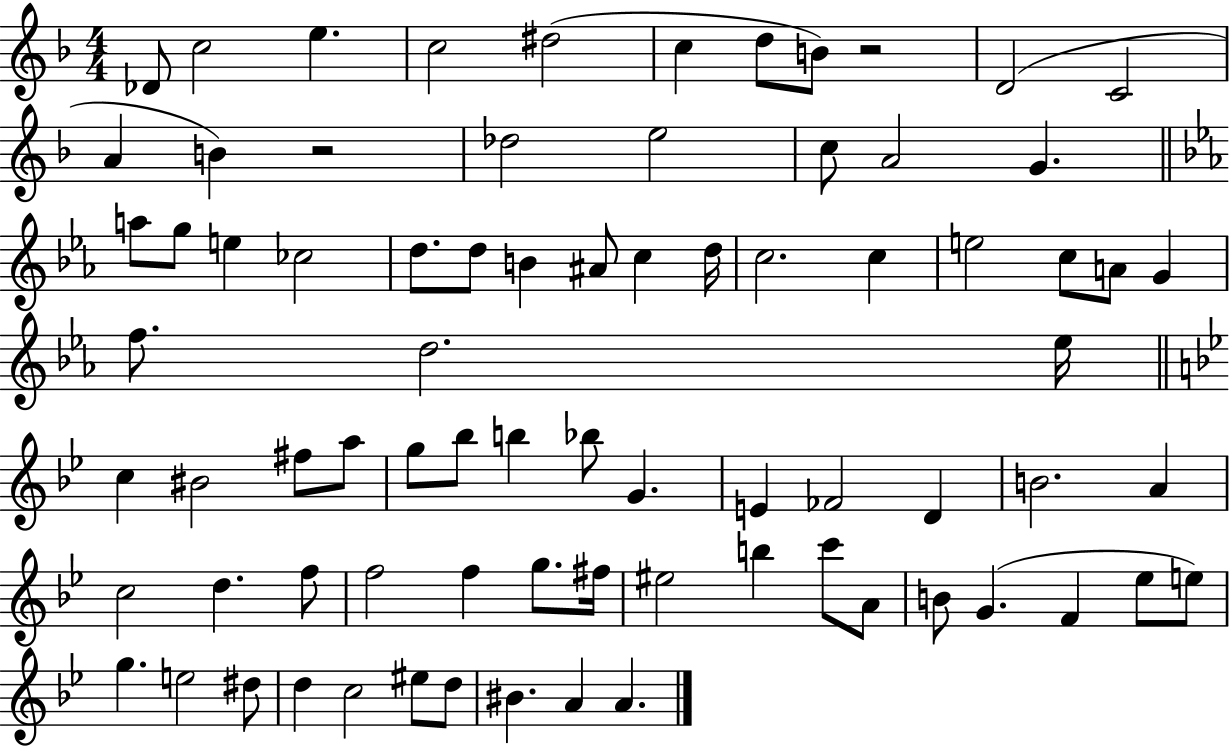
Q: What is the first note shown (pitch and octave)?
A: Db4